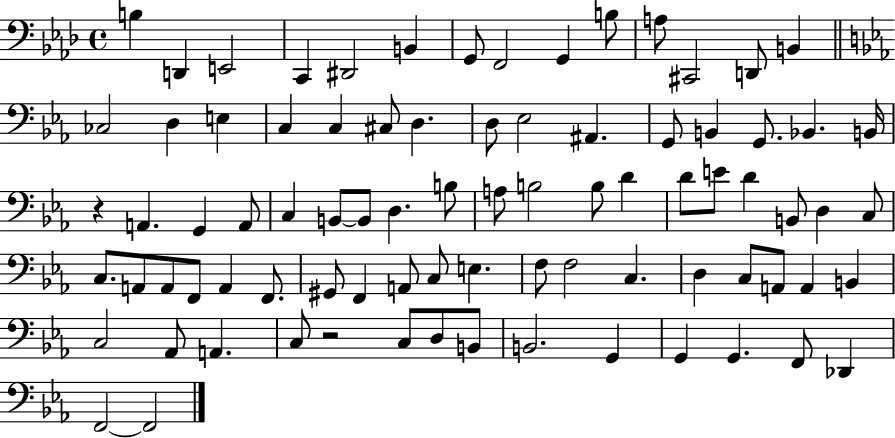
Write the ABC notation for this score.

X:1
T:
M:C
L:1/8
K:Ab clef=bass
=B,2 =D,,2 =E,,4 | C,,2 ^D,,4 =B,,2 | G,, F,,4 G,,2 =B, | =A, ^C,,4 =D,, =B,,2 ||
K:Cm clef=bass
_C,4 D,2 =E,2 | C,2 C,2 ^C, D,3 | D, E,4 ^A,,3 | G,, =B,,2 G,,3/2 _B,,3 =B,,/2 |
z2 =A,,3 G,,2 =A,, | C,2 =B,,- =B,, D,3 =B, | =A, =B,4 =B, D2 | D =E D2 =B,, D,2 C, |
C,3/2 =A,, =A,, F,, =A,,2 F,,3/2 | ^G,, F,,2 =A,, C, =E,3 | F, F,4 C,3 | D,2 C, =A,, =A,,2 =B,,2 |
C,4 A,, =A,,3 | C, z4 C, D, =B,, | =B,,6 G,,2 | G,,2 G,,3 F,, _D,,2 |
F,,4- F,,4 |]